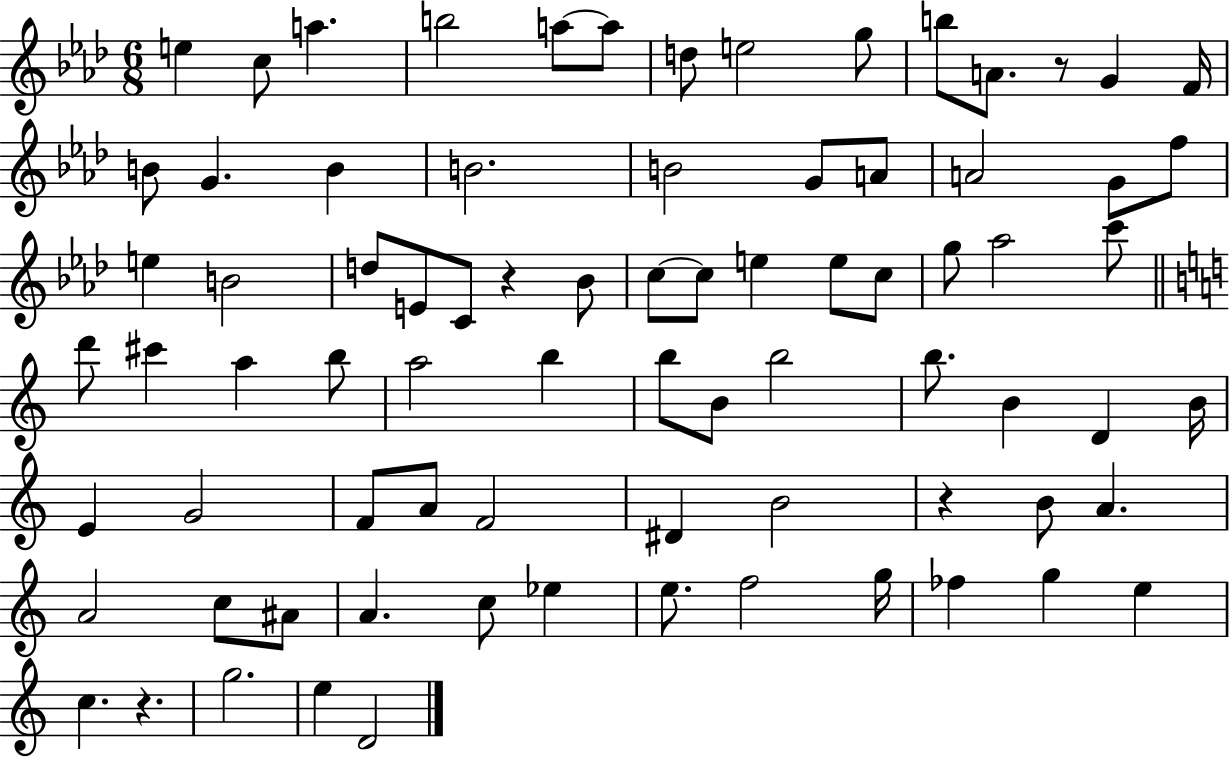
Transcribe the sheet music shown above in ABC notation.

X:1
T:
M:6/8
L:1/8
K:Ab
=e2 c =a3 | =b4 =a- =a | =d =e4 g | =b =A3/2 z G2 F/2 |
=B G3 =B2 | =B6 | =B4 G =A | =A4 G f |
=e2 =B4 | =d =E C z2 B | c- c =e2 =e c | g a4 c' ||
K:C
d' ^c'2 a2 b | a4 b2 | b B b4 | b3/2 B2 D2 B/2 |
E2 G4 | F A F4 | ^D2 B4 | z2 B A3 |
A4 c ^A | A3 c _e2 | e3/2 f4 g/2 | _f2 g2 e2 |
c3 z3 | g6 | e2 D4 |]